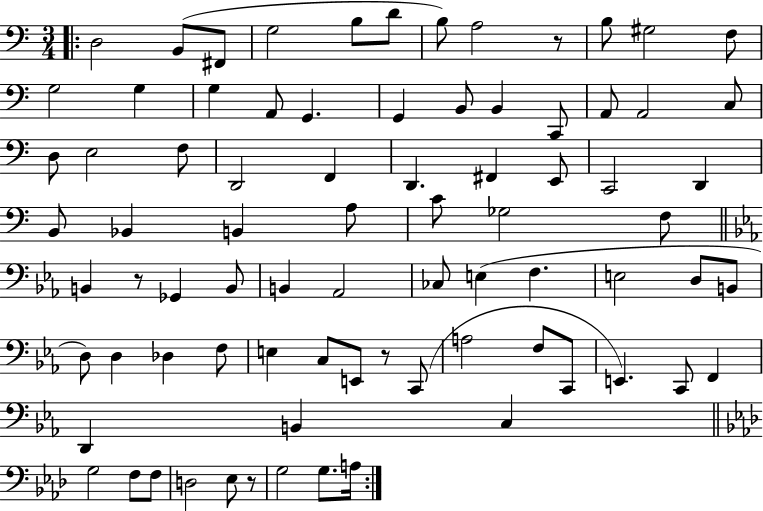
D3/h B2/e F#2/e G3/h B3/e D4/e B3/e A3/h R/e B3/e G#3/h F3/e G3/h G3/q G3/q A2/e G2/q. G2/q B2/e B2/q C2/e A2/e A2/h C3/e D3/e E3/h F3/e D2/h F2/q D2/q. F#2/q E2/e C2/h D2/q B2/e Bb2/q B2/q A3/e C4/e Gb3/h F3/e B2/q R/e Gb2/q B2/e B2/q Ab2/h Cb3/e E3/q F3/q. E3/h D3/e B2/e D3/e D3/q Db3/q F3/e E3/q C3/e E2/e R/e C2/e A3/h F3/e C2/e E2/q. C2/e F2/q D2/q B2/q C3/q G3/h F3/e F3/e D3/h Eb3/e R/e G3/h G3/e. A3/s